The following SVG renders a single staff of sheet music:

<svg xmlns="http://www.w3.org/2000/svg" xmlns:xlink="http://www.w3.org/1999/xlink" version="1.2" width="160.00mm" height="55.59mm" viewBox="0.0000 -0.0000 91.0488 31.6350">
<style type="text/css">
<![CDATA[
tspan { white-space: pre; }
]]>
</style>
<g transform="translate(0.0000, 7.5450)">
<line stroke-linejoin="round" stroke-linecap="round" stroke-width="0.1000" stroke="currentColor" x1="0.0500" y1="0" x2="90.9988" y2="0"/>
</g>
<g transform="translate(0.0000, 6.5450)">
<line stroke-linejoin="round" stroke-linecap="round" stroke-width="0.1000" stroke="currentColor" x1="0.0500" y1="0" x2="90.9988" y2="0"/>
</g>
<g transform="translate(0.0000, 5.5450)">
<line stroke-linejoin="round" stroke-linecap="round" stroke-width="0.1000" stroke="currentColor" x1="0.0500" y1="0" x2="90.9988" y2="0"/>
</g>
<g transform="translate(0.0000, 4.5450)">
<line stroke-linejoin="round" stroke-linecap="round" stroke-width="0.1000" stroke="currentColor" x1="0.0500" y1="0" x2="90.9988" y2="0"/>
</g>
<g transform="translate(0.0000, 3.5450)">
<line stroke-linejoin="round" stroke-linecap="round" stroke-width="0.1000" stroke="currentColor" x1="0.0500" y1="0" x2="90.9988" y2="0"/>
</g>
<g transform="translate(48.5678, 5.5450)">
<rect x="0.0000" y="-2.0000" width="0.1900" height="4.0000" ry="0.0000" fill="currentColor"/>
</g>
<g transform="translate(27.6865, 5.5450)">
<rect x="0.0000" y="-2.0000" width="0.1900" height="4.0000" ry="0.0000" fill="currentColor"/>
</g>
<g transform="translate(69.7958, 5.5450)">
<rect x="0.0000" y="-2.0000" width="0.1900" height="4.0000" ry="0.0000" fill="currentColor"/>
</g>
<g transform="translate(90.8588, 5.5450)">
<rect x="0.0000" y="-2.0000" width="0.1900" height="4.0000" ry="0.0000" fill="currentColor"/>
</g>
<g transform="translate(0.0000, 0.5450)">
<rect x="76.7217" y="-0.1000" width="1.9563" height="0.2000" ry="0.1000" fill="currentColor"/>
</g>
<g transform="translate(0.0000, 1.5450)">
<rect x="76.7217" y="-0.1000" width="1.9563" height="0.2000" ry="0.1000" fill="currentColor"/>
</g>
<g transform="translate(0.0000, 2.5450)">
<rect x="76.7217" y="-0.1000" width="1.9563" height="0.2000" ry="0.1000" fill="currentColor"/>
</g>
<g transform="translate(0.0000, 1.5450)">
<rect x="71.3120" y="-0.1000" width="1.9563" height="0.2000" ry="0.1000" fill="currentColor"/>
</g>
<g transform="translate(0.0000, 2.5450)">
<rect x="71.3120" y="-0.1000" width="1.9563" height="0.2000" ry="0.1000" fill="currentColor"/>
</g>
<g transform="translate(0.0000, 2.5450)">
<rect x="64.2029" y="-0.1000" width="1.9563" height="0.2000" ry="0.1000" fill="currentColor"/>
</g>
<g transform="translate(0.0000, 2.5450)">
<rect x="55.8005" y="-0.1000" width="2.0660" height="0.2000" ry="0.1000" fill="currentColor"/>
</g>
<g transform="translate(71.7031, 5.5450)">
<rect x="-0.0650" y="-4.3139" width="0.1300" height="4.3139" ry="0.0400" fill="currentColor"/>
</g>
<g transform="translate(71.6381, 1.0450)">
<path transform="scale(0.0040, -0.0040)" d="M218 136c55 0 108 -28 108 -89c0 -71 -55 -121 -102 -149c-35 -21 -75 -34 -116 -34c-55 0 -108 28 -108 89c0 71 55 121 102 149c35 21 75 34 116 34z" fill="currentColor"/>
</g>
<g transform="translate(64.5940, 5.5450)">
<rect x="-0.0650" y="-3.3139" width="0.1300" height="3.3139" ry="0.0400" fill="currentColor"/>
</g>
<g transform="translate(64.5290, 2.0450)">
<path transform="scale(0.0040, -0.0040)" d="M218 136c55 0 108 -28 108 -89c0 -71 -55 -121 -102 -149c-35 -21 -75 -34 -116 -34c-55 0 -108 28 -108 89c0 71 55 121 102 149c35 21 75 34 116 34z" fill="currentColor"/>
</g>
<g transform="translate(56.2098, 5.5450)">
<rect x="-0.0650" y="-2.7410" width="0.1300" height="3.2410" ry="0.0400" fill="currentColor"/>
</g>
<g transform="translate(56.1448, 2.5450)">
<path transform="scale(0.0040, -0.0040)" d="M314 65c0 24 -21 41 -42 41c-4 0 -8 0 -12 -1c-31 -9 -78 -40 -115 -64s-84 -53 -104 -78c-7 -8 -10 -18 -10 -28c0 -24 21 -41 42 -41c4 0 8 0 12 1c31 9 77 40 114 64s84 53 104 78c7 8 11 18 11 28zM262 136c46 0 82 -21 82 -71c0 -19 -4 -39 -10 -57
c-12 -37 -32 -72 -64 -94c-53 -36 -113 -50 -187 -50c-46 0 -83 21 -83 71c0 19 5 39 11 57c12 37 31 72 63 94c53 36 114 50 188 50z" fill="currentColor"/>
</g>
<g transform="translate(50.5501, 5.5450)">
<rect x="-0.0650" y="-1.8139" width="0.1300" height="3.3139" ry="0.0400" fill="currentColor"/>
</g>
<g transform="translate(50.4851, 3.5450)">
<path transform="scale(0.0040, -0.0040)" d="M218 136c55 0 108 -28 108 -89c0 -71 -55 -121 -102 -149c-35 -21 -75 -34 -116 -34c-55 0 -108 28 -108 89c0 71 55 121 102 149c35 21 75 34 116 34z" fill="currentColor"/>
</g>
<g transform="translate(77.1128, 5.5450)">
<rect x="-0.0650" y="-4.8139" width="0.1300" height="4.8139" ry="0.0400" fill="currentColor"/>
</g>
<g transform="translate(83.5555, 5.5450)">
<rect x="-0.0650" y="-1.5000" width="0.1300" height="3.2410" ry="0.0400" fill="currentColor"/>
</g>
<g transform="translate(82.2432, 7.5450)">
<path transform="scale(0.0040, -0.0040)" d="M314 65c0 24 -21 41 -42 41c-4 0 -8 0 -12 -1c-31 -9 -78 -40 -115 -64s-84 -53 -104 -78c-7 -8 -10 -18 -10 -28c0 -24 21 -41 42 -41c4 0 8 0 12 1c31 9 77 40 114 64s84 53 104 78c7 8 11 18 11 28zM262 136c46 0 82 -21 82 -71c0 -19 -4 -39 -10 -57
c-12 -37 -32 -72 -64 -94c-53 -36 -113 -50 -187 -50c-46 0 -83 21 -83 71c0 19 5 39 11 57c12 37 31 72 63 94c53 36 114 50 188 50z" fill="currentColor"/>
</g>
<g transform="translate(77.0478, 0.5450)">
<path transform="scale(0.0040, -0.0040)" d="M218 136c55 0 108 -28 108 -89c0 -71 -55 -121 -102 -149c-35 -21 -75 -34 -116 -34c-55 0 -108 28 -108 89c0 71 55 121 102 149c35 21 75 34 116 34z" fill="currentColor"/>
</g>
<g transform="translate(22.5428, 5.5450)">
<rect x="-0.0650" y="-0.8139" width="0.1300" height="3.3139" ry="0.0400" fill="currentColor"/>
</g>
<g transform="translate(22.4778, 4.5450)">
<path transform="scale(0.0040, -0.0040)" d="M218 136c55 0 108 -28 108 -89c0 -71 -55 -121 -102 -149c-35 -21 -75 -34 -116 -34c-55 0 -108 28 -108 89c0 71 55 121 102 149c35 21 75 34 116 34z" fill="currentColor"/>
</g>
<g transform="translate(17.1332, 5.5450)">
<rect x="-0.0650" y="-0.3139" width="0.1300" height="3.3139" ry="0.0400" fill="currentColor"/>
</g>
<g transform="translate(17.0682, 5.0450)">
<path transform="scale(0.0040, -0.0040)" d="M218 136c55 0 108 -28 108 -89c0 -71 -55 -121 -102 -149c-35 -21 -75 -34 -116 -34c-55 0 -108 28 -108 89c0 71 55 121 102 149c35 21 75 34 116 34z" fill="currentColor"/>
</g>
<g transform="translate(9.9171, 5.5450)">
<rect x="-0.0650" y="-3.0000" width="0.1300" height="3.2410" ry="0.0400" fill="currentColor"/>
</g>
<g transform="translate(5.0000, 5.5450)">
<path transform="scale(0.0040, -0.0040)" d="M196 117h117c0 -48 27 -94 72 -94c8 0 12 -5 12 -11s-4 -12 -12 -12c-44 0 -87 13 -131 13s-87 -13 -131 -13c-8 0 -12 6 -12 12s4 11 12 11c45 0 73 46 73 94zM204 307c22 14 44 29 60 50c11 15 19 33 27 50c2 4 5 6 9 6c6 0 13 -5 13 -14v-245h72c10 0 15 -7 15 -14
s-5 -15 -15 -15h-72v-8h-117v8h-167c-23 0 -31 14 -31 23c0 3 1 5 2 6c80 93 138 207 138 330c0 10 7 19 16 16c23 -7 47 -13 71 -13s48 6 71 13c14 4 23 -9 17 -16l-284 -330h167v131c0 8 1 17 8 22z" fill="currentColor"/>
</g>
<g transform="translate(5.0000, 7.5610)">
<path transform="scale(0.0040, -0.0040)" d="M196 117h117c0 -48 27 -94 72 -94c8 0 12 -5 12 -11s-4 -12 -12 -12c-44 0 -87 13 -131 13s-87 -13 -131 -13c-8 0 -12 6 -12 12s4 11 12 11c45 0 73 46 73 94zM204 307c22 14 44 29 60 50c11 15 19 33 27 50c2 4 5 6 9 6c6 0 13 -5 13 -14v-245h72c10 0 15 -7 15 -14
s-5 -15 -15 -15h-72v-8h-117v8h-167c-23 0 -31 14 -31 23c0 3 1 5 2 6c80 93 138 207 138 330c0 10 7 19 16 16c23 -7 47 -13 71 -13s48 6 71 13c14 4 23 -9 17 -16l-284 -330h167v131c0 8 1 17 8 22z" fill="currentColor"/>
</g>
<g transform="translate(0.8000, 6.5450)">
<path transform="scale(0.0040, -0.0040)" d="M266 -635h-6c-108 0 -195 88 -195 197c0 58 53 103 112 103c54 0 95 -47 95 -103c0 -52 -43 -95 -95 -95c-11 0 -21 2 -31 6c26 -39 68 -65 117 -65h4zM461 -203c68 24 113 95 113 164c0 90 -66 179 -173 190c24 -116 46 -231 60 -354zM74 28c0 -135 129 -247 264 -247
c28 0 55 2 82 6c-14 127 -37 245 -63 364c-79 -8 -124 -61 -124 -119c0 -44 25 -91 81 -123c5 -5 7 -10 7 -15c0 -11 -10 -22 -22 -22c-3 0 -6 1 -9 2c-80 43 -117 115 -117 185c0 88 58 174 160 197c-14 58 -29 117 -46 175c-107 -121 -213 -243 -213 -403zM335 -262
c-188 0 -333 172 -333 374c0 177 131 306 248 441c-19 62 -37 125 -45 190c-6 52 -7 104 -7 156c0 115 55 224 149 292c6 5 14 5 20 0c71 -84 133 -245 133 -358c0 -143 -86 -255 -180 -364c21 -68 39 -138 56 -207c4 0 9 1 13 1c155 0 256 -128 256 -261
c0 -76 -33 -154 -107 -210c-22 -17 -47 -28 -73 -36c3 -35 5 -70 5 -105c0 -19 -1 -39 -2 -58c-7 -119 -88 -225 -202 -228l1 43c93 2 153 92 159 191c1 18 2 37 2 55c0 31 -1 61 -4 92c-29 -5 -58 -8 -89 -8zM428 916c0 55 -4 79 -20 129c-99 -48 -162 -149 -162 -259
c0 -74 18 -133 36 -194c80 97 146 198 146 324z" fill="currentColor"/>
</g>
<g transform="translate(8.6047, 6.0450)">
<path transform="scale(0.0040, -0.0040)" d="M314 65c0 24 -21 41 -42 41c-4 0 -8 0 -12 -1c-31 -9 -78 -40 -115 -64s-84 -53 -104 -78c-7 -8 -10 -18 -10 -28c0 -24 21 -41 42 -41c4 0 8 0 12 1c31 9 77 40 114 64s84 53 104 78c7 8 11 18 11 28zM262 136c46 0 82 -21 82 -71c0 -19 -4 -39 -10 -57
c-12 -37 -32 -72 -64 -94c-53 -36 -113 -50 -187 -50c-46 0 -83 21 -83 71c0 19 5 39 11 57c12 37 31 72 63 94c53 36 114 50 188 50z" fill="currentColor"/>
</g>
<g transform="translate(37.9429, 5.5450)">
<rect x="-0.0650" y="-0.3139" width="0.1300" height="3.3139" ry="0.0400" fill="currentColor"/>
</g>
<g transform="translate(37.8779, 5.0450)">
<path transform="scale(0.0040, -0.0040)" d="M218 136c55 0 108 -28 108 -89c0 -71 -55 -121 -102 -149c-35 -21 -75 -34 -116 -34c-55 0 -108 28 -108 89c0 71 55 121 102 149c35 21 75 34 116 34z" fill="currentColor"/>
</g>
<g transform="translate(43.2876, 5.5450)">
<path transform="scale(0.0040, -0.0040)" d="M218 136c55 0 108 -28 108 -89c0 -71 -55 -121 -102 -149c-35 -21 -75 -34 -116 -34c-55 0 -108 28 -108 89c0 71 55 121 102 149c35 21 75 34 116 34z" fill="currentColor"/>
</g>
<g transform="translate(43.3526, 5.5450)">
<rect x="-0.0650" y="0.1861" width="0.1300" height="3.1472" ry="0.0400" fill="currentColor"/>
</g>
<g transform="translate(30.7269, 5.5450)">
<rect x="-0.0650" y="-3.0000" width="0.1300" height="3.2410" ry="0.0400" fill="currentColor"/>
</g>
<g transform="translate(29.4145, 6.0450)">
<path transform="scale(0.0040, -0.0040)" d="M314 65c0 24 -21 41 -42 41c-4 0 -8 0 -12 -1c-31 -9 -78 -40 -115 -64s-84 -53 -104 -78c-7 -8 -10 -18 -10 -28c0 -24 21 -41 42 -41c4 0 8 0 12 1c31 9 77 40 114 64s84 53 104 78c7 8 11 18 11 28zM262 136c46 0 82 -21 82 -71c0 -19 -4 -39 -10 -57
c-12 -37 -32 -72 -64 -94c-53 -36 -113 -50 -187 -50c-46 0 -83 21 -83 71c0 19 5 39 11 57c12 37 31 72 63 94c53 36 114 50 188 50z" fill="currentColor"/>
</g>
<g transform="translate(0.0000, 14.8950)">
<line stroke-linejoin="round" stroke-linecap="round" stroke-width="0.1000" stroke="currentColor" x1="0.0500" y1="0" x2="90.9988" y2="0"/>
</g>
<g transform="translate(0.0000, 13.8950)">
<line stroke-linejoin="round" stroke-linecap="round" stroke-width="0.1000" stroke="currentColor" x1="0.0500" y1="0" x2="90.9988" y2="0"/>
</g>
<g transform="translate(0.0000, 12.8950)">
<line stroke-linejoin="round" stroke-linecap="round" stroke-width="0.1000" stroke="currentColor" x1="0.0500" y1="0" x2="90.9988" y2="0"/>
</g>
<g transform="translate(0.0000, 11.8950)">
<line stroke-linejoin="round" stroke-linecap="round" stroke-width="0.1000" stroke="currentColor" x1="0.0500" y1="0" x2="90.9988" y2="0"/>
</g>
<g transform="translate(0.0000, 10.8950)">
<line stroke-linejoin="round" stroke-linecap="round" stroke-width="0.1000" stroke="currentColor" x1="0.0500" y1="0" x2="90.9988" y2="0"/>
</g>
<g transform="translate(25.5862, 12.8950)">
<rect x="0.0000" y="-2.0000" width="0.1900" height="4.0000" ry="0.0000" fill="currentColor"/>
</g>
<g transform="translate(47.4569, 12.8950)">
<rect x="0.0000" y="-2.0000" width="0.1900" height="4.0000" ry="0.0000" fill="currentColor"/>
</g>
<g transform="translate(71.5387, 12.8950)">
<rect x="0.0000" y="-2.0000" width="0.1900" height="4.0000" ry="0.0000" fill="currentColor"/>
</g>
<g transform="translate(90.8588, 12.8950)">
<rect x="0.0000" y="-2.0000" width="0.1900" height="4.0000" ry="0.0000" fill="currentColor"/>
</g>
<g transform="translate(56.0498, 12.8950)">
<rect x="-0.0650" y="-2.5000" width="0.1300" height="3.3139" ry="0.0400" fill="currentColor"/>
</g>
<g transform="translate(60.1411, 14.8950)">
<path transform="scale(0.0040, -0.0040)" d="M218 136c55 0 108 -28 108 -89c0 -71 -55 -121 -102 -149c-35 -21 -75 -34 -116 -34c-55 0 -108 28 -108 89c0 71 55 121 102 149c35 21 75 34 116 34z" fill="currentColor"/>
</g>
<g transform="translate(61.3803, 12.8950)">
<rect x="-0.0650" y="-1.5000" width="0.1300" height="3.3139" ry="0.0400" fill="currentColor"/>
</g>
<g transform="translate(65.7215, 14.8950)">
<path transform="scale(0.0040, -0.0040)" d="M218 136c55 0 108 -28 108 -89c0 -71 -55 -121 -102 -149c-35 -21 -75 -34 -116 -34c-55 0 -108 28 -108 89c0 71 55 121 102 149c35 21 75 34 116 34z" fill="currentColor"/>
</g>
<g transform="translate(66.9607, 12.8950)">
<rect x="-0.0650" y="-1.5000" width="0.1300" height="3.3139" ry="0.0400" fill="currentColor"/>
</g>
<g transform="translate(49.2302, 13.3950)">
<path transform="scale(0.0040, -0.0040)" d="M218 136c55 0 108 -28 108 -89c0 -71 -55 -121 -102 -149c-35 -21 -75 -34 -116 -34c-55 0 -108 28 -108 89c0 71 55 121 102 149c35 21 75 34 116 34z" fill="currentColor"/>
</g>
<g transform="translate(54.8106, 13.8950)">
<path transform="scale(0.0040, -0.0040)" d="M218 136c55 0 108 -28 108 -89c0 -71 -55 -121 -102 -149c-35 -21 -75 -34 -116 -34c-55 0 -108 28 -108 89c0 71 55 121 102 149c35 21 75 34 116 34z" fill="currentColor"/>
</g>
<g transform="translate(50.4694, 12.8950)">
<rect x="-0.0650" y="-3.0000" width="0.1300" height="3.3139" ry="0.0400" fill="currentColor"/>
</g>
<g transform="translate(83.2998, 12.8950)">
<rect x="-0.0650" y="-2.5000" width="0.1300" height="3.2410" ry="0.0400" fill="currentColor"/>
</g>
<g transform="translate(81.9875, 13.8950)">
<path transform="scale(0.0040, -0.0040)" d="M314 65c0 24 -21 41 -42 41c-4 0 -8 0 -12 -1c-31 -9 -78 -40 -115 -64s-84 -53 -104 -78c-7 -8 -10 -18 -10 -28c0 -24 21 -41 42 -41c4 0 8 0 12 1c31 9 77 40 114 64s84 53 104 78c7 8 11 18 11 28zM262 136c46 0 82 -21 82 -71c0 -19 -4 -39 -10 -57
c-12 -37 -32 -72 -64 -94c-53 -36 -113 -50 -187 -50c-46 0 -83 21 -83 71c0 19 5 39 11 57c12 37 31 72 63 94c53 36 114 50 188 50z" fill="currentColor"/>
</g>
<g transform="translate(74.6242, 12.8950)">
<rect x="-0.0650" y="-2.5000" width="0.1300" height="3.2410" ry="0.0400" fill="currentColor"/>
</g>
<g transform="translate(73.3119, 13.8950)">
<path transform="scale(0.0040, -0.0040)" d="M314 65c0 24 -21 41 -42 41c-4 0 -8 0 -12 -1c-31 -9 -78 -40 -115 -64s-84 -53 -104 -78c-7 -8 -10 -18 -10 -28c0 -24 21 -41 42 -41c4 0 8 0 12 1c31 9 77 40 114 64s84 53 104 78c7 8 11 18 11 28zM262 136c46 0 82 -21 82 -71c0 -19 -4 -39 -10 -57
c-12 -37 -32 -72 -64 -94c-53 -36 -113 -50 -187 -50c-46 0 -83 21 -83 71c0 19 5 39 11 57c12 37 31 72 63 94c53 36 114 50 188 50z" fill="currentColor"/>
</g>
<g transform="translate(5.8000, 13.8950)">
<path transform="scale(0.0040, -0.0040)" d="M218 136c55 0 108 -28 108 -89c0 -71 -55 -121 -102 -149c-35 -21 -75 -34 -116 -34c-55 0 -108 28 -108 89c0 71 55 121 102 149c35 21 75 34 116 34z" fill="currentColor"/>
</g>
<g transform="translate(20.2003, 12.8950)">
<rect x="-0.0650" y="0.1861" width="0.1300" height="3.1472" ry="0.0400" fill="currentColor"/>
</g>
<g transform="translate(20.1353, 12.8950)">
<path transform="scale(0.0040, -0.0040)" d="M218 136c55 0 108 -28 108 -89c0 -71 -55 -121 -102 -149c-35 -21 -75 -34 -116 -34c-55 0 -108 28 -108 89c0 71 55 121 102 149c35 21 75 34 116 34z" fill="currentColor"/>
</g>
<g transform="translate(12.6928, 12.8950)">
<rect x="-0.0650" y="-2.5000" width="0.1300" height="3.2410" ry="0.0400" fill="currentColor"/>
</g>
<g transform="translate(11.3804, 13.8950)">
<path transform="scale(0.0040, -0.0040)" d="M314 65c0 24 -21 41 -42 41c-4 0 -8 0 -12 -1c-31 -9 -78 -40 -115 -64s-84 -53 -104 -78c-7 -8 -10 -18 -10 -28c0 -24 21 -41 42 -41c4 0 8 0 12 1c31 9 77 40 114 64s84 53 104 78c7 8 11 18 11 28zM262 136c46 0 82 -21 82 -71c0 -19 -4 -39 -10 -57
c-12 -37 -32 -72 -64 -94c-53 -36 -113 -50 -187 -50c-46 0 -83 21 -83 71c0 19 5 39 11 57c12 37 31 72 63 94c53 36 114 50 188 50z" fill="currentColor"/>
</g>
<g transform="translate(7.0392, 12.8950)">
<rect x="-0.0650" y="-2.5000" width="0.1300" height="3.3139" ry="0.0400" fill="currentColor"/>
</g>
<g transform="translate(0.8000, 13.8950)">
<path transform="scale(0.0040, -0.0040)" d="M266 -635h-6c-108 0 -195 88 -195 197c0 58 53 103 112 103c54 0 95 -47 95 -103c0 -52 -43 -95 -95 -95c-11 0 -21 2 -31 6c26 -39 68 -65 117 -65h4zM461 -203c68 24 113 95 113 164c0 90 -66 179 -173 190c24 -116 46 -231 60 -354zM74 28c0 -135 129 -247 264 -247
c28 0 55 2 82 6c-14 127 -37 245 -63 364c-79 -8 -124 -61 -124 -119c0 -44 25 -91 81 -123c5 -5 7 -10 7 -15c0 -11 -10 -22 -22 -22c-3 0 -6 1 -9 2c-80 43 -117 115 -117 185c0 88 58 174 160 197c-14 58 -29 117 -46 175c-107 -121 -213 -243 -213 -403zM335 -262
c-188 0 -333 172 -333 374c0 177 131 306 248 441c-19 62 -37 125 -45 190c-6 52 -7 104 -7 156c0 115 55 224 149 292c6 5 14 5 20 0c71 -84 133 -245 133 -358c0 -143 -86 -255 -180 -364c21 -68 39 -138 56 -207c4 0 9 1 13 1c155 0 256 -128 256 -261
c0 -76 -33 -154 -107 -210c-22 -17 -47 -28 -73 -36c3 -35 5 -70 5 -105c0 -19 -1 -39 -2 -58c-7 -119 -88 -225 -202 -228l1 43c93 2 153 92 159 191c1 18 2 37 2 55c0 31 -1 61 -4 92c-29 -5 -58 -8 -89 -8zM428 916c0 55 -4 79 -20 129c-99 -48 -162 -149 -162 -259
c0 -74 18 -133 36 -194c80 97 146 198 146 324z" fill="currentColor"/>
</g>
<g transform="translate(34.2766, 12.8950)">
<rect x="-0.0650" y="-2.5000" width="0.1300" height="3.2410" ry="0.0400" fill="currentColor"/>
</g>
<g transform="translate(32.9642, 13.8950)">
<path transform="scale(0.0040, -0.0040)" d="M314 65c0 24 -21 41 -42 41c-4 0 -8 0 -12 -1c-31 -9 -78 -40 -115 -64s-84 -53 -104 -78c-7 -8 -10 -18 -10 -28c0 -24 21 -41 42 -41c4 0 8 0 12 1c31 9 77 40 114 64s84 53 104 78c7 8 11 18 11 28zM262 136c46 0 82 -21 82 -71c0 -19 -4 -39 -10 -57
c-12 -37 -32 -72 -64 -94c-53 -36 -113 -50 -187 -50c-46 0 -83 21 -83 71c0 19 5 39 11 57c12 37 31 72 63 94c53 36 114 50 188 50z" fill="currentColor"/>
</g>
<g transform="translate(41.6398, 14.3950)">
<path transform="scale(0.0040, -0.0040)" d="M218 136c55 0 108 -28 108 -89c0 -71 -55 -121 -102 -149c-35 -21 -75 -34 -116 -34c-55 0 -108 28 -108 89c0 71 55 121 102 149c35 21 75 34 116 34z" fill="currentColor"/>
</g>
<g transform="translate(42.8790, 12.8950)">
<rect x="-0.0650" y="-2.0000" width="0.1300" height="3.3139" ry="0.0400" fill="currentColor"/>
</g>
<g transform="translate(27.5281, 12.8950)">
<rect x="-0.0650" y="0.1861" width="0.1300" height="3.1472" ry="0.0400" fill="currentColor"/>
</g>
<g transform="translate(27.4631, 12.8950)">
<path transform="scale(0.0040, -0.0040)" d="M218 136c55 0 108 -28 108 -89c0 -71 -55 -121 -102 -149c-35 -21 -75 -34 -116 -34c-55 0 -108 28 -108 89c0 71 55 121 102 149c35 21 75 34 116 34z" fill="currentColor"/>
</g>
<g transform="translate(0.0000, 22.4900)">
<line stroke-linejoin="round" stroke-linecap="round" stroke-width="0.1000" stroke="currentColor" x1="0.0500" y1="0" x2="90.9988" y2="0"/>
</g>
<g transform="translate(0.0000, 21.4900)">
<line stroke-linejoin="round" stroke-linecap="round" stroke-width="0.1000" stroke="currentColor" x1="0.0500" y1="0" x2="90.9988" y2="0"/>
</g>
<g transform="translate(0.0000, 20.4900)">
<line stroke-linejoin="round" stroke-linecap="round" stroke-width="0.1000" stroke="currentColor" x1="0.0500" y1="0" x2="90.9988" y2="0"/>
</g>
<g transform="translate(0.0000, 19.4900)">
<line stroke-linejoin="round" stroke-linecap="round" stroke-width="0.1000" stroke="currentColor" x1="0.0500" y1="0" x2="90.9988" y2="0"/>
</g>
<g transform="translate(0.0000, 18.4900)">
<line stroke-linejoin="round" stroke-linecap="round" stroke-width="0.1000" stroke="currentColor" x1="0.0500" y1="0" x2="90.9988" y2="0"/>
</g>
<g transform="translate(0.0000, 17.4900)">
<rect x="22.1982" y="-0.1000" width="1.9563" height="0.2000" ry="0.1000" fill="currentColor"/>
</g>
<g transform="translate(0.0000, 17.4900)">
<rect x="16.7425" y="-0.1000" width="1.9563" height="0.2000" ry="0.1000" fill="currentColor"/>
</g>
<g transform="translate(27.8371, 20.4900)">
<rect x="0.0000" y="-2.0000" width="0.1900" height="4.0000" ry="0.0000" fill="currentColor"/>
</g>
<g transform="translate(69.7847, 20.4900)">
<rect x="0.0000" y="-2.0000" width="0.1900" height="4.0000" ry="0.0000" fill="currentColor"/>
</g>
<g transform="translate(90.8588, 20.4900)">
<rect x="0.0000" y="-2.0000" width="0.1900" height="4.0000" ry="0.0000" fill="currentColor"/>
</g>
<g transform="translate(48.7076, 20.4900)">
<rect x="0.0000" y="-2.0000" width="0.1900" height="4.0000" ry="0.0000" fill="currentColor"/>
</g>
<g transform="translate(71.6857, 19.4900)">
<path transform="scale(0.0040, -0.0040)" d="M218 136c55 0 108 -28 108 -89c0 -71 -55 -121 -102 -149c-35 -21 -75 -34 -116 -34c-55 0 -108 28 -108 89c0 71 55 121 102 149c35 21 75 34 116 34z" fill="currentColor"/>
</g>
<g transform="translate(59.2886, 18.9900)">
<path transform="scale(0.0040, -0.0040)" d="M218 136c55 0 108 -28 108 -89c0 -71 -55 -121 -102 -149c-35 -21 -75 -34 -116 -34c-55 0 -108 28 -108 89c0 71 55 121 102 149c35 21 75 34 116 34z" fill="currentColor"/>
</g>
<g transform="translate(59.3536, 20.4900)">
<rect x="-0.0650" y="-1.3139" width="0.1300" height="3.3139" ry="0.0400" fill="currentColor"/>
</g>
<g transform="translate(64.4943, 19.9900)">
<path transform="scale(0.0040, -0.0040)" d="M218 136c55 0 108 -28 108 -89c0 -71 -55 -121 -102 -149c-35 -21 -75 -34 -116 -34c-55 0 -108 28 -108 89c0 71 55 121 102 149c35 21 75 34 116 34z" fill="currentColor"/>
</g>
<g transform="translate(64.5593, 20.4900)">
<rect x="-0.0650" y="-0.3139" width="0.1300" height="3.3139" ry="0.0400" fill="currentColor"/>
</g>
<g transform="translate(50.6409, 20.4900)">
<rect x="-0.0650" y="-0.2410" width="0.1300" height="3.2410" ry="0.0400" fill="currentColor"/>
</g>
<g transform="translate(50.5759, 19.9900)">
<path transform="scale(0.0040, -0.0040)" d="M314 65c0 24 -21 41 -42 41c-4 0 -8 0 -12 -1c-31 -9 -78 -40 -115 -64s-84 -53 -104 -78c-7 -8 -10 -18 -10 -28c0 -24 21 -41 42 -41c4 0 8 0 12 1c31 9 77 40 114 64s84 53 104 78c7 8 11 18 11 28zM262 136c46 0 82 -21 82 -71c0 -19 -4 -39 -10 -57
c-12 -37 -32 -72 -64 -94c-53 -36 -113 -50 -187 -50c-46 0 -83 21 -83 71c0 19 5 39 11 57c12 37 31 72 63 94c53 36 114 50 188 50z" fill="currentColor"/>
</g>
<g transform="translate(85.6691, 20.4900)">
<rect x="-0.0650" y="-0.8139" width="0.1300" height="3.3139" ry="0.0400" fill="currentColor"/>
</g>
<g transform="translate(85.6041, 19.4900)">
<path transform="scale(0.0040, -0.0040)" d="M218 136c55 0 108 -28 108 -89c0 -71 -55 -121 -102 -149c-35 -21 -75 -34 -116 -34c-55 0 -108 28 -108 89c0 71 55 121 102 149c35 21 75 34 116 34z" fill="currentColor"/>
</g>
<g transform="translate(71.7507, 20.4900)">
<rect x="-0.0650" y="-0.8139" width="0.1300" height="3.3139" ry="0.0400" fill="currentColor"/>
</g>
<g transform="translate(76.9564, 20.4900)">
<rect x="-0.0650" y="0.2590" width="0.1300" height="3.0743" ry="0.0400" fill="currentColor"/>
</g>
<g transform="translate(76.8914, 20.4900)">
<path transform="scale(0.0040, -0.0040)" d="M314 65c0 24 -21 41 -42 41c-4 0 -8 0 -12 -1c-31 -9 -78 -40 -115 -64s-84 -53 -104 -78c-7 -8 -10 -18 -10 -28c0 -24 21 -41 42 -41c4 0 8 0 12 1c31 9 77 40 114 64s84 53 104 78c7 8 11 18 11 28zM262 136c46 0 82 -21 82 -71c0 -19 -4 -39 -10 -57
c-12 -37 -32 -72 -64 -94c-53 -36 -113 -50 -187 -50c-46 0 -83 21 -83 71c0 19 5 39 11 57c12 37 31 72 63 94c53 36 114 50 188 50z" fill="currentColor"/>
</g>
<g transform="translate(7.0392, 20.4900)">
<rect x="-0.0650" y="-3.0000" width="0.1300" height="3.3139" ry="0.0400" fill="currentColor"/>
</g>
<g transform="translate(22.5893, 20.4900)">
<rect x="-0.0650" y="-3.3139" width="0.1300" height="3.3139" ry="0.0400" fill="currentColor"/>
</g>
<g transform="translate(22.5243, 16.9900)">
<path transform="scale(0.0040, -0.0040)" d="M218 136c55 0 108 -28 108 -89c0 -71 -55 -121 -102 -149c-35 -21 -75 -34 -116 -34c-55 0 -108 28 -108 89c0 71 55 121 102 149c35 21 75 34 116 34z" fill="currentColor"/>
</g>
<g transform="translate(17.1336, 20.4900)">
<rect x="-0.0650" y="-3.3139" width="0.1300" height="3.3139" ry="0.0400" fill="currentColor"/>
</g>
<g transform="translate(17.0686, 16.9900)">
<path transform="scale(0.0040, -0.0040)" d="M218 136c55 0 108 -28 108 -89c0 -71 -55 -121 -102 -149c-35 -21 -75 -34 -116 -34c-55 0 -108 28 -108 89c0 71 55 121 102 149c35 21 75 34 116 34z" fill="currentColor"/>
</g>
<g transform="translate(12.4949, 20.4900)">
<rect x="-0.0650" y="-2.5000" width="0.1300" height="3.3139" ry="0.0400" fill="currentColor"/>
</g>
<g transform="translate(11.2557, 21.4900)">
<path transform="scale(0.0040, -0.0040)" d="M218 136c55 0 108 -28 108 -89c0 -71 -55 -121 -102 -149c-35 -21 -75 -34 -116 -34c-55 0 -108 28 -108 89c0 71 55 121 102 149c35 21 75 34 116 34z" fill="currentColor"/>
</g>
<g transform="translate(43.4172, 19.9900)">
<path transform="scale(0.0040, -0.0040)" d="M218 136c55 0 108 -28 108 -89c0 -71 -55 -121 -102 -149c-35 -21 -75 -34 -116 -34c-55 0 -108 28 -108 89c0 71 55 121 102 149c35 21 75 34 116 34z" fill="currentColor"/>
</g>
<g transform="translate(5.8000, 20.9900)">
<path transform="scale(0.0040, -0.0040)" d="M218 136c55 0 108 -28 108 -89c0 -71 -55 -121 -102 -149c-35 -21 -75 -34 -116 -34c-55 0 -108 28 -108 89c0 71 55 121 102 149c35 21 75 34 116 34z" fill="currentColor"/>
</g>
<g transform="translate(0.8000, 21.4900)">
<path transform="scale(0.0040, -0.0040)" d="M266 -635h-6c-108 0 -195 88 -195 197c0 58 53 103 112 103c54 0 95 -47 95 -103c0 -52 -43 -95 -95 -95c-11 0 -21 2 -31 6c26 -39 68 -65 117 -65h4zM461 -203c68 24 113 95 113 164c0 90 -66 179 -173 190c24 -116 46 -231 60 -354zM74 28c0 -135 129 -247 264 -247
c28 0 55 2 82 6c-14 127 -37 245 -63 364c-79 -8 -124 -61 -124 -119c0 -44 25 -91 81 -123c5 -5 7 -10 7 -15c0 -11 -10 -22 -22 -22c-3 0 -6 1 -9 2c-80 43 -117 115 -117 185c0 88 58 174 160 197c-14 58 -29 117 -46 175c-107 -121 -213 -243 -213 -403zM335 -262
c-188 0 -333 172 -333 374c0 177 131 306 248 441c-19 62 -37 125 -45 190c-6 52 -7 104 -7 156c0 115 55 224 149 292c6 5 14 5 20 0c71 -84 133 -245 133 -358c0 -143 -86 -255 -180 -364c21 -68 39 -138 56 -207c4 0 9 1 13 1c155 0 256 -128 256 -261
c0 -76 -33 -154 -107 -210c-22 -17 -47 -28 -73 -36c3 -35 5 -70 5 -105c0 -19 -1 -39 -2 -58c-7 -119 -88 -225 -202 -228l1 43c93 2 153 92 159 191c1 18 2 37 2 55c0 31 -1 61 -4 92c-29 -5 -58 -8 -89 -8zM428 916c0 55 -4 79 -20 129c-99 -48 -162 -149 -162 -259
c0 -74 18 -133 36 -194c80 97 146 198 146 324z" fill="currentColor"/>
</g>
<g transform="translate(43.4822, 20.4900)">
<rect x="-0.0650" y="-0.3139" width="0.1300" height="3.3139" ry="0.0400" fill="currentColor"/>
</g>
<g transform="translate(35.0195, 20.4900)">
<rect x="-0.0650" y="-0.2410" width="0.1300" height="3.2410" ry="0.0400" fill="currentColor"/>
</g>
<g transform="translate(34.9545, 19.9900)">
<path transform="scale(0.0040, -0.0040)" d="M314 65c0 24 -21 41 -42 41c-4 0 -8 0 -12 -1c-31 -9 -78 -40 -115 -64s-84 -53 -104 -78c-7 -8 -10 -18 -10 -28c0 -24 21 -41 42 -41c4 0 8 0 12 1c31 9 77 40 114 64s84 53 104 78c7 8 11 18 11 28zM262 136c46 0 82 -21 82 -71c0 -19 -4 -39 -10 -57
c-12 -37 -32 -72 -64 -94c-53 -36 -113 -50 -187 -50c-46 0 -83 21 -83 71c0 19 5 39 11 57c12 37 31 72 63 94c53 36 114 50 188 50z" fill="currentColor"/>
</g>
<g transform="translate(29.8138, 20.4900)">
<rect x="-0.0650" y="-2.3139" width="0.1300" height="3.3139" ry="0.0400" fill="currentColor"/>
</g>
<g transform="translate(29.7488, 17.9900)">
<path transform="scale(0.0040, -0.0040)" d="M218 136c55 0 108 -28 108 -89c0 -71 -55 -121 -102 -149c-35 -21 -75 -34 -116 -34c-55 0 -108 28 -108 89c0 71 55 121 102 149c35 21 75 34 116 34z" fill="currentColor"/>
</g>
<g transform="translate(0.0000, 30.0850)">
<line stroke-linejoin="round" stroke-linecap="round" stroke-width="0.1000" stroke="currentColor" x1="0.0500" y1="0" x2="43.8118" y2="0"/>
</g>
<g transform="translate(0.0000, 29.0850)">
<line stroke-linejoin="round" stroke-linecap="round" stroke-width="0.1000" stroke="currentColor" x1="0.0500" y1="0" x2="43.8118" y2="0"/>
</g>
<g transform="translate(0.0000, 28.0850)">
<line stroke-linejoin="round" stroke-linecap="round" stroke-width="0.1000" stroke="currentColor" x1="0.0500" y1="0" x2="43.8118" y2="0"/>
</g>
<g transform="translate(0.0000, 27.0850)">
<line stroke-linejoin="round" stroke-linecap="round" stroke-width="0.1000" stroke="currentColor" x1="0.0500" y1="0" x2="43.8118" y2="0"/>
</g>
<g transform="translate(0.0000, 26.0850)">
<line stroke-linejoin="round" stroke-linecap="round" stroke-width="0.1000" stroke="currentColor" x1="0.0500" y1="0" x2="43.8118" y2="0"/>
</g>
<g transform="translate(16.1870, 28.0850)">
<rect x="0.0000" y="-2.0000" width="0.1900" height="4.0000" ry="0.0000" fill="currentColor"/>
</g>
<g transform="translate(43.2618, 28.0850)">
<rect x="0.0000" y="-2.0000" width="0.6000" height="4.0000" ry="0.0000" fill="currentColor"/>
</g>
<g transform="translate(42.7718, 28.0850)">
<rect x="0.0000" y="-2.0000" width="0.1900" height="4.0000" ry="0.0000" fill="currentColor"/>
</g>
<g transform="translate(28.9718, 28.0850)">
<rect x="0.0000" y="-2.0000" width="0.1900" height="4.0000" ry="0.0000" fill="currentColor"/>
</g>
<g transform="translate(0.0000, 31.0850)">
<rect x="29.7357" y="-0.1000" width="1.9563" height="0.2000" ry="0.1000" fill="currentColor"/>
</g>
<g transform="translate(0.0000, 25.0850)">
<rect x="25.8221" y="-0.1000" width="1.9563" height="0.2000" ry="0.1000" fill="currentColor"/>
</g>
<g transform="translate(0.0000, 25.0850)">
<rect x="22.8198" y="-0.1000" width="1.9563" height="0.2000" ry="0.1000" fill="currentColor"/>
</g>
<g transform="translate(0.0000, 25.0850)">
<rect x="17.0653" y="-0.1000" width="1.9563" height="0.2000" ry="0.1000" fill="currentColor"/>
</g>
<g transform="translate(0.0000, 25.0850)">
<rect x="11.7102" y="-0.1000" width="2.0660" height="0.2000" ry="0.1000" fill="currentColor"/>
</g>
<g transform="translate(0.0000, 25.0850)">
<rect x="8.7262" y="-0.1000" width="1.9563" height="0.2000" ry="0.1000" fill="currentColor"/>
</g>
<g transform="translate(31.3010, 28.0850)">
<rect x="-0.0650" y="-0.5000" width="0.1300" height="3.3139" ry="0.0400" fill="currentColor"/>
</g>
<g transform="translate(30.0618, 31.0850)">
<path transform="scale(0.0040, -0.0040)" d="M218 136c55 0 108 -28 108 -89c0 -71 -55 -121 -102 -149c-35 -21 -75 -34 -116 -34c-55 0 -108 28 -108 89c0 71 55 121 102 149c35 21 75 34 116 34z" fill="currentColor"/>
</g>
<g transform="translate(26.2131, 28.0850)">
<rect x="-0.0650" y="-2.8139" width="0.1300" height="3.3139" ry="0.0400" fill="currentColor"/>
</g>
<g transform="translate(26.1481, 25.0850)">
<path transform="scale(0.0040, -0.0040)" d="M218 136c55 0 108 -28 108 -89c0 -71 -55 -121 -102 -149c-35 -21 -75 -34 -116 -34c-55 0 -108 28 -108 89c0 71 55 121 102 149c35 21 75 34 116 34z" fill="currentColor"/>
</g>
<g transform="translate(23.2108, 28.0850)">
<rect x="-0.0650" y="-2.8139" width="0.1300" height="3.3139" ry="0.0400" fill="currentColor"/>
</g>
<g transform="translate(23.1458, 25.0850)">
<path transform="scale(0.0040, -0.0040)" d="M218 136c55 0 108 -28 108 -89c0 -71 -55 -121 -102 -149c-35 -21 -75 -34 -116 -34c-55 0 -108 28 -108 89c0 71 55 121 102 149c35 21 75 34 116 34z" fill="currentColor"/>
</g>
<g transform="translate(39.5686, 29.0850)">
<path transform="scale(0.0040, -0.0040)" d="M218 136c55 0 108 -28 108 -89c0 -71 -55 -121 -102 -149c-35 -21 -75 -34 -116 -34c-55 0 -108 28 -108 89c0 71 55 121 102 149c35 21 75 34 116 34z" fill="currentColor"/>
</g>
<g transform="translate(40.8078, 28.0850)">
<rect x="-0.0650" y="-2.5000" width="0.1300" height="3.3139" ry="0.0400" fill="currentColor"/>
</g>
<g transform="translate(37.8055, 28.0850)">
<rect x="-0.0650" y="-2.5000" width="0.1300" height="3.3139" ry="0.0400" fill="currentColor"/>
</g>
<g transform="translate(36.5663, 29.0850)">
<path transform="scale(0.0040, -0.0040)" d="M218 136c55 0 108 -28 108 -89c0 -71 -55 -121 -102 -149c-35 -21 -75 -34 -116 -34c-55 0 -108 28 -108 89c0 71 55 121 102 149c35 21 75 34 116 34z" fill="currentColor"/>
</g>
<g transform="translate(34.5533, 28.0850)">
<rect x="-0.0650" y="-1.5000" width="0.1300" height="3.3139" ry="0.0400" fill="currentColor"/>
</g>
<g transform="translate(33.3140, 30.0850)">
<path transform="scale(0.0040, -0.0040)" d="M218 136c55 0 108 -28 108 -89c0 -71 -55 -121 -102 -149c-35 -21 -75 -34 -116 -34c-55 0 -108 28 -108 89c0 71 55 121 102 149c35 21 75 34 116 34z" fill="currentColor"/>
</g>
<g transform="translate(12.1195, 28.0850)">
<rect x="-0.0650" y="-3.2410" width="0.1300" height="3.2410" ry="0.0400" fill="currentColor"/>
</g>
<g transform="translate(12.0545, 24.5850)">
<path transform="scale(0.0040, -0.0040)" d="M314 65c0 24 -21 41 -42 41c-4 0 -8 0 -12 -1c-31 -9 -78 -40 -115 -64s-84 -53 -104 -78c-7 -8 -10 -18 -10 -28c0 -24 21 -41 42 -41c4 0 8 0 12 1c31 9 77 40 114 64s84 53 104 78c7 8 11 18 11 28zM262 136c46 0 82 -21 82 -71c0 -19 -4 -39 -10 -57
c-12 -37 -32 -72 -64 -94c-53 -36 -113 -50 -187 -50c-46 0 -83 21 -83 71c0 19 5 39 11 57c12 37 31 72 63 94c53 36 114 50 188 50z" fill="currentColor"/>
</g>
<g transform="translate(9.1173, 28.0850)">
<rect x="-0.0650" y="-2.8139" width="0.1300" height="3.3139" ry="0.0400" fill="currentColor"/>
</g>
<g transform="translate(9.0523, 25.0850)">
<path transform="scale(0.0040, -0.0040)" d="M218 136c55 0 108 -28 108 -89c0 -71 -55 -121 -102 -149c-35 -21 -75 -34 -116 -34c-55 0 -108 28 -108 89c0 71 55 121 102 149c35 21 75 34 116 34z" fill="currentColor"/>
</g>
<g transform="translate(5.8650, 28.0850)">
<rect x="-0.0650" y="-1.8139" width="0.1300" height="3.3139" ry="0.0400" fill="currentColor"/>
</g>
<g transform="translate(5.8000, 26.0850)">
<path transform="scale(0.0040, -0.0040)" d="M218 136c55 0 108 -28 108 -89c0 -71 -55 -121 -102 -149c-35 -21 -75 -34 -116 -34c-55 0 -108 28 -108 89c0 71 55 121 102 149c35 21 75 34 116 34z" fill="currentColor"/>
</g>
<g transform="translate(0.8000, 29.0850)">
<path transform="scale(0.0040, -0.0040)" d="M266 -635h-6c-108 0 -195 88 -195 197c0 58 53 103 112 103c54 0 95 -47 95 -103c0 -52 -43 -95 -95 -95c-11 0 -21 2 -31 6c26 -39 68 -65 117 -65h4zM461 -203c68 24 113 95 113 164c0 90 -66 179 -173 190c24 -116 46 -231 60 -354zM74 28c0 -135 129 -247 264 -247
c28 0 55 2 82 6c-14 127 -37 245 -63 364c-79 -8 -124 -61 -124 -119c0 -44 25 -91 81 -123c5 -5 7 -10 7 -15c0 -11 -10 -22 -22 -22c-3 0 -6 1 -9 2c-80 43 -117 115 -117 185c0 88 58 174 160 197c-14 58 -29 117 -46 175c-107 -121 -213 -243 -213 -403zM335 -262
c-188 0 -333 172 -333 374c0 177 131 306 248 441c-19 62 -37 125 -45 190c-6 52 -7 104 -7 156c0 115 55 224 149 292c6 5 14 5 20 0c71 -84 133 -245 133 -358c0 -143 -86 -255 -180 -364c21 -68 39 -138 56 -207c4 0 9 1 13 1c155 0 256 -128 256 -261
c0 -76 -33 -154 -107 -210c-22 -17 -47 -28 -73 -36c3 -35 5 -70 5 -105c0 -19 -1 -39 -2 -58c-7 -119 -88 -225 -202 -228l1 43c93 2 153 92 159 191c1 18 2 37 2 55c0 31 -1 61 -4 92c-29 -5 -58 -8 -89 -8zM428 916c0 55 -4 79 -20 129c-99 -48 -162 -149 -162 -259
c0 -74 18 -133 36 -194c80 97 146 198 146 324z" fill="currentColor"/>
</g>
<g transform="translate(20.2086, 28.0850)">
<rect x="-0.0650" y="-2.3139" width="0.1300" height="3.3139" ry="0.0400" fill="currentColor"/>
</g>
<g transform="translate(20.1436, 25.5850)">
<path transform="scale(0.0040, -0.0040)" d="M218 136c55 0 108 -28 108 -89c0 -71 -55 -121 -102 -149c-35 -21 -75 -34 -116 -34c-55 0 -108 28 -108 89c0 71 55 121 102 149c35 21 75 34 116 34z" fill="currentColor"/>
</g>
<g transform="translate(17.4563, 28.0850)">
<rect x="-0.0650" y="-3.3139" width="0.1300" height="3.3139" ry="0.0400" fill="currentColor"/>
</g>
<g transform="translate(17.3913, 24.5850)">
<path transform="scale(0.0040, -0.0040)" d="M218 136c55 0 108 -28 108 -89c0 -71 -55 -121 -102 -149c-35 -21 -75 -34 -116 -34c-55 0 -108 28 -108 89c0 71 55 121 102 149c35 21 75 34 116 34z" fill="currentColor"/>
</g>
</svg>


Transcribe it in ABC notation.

X:1
T:
M:4/4
L:1/8
K:C
A4 c2 d2 | A4 c2 B2 | f2 a4 b2 | d'2 e'2 E4 |
G2 G4 B2 | B2 G4 F2 | A2 G2 E2 E2 | G4 G4 |
A2 G2 b2 b2 | g2 c4 c2 | c4 e2 c2 | d2 B4 d2 |
f2 a2 b4 | b2 g2 a2 a2 | C2 E2 G2 G2 |]